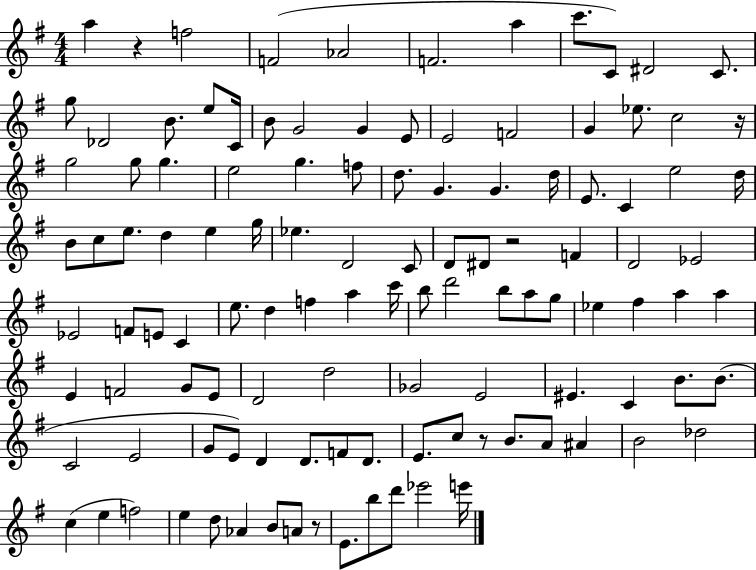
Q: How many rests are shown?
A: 5